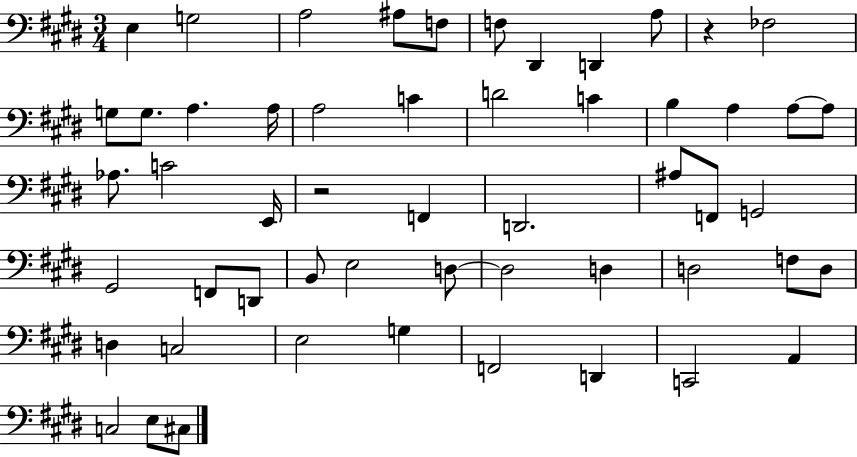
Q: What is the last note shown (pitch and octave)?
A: C#3